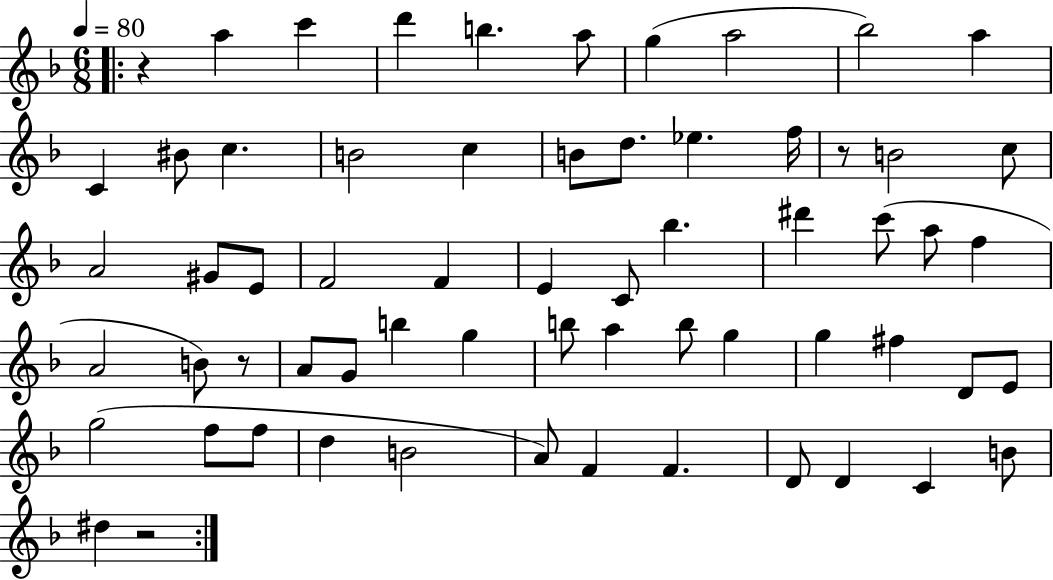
X:1
T:
M:6/8
L:1/8
Q:1/4=80
K:F
|: z2 a2 c'2 | d'2 =b3 a | (g2 a4 | b4) a2 |
C2 ^B c3 | =B4 c2 | =B d3/2 _e3 f/2 | z =B4 c |
A4 ^G E | F4 F2 | E2 C b3 | ^d'2 (c' a f2 |
A4 =B) z | A G =b2 g2 | =b a2 =b g2 | g2 ^f2 D E |
(g4 f f | d2 =B4 | A) F2 F3 | D D2 C2 =B |
^d2 z4 :|